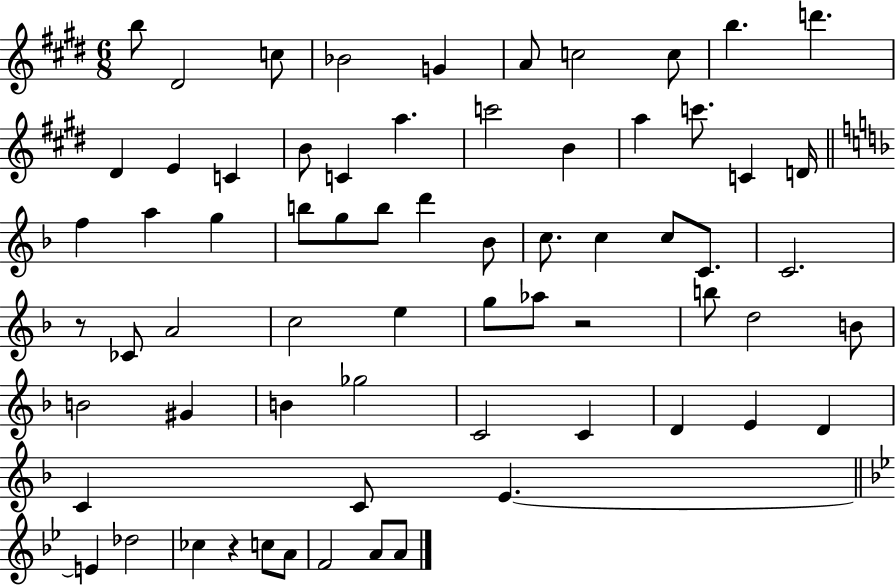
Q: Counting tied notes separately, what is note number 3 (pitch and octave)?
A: C5